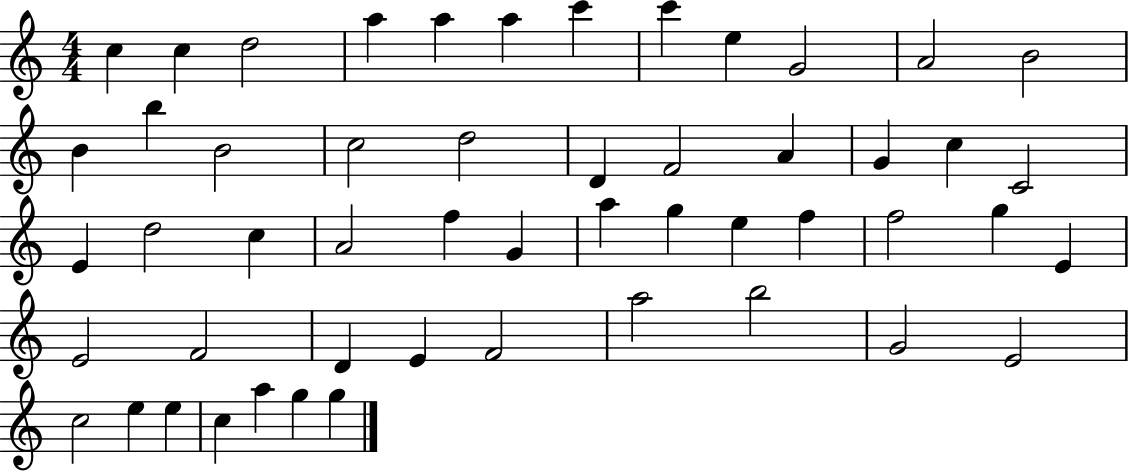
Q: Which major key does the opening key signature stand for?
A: C major